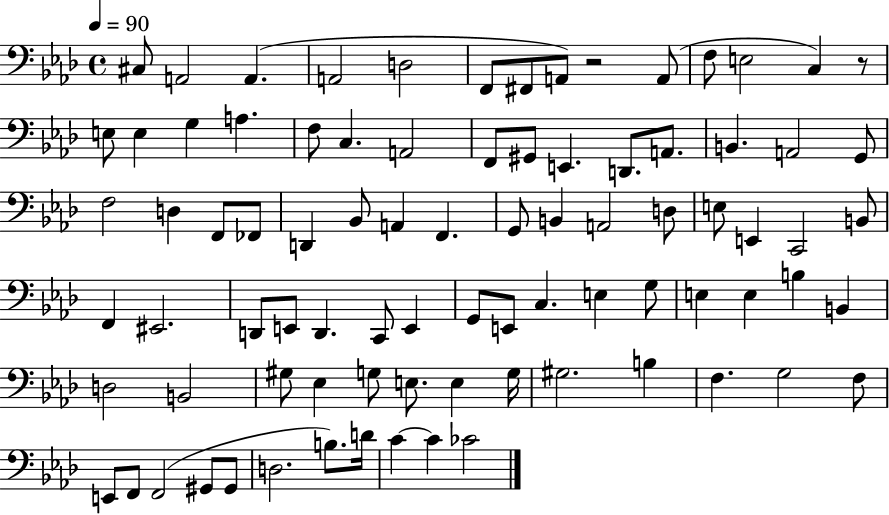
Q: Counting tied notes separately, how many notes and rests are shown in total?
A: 85